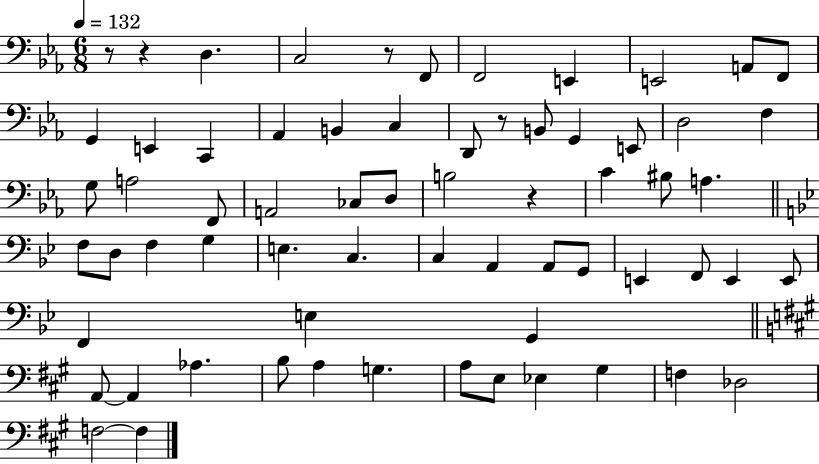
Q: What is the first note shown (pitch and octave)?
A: D3